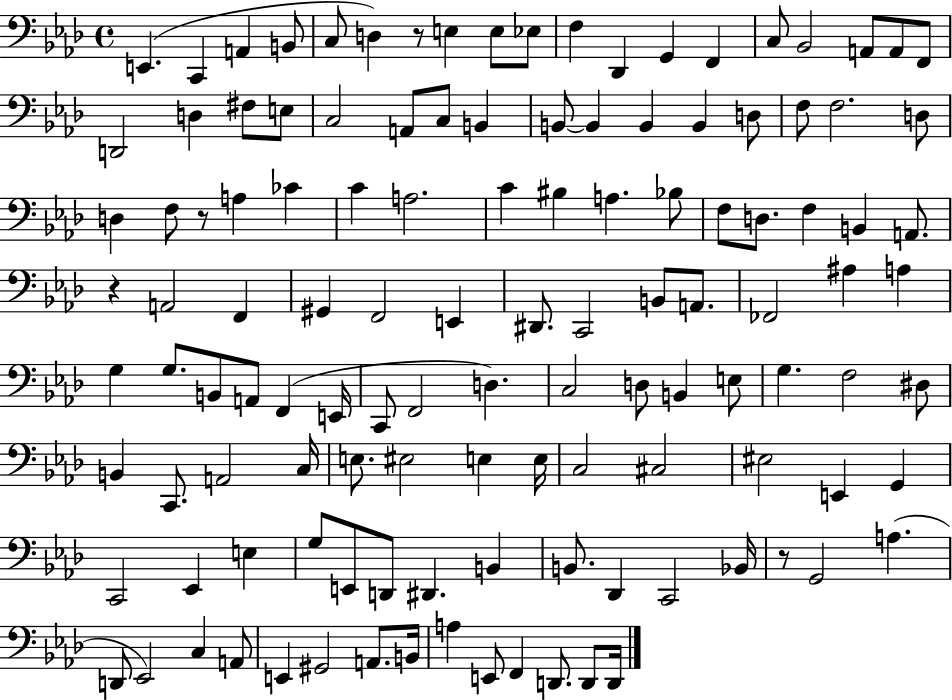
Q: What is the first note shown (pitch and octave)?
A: E2